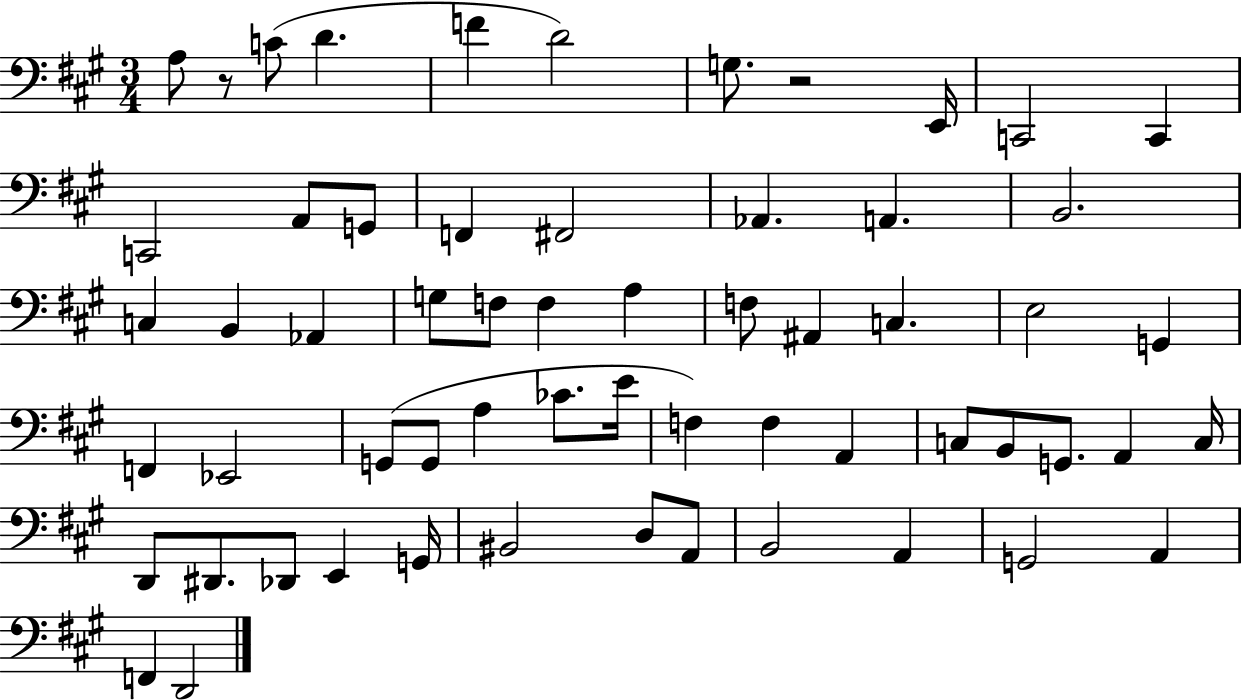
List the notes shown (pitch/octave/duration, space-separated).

A3/e R/e C4/e D4/q. F4/q D4/h G3/e. R/h E2/s C2/h C2/q C2/h A2/e G2/e F2/q F#2/h Ab2/q. A2/q. B2/h. C3/q B2/q Ab2/q G3/e F3/e F3/q A3/q F3/e A#2/q C3/q. E3/h G2/q F2/q Eb2/h G2/e G2/e A3/q Cb4/e. E4/s F3/q F3/q A2/q C3/e B2/e G2/e. A2/q C3/s D2/e D#2/e. Db2/e E2/q G2/s B#2/h D3/e A2/e B2/h A2/q G2/h A2/q F2/q D2/h